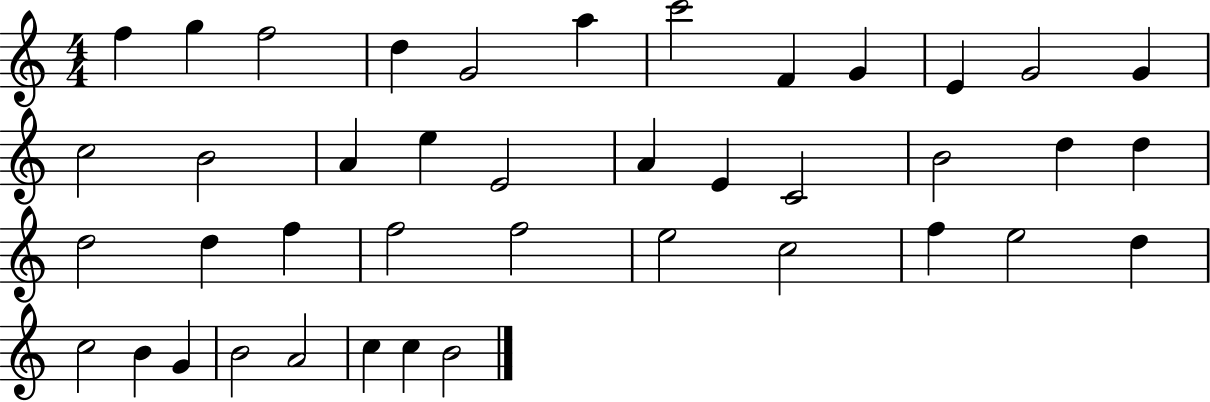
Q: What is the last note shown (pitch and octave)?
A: B4